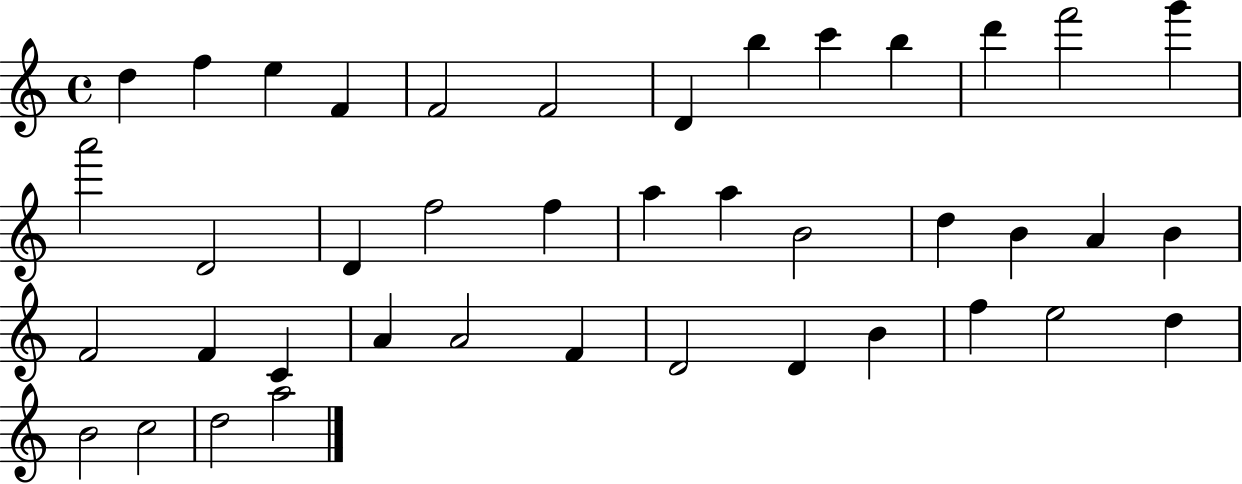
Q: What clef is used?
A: treble